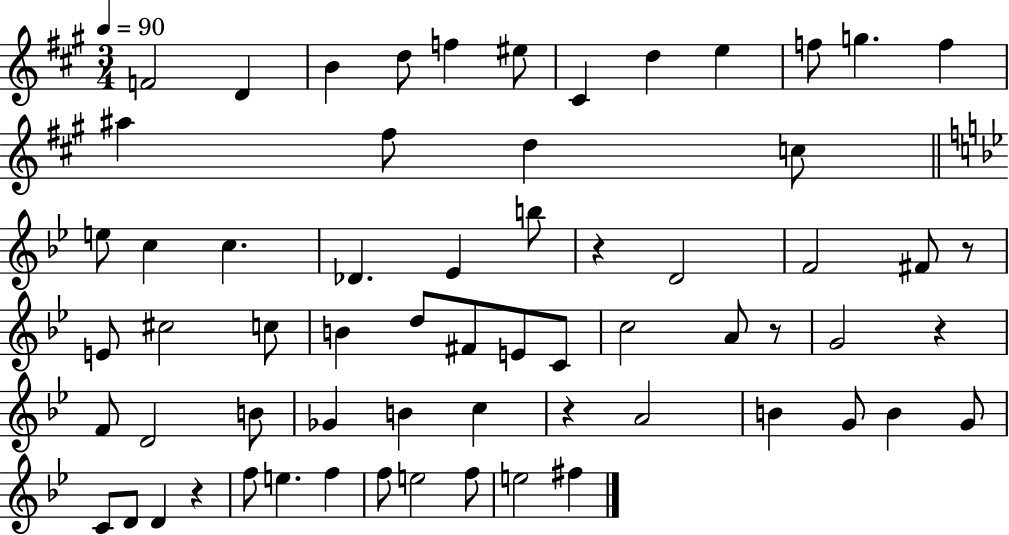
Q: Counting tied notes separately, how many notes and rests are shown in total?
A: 64